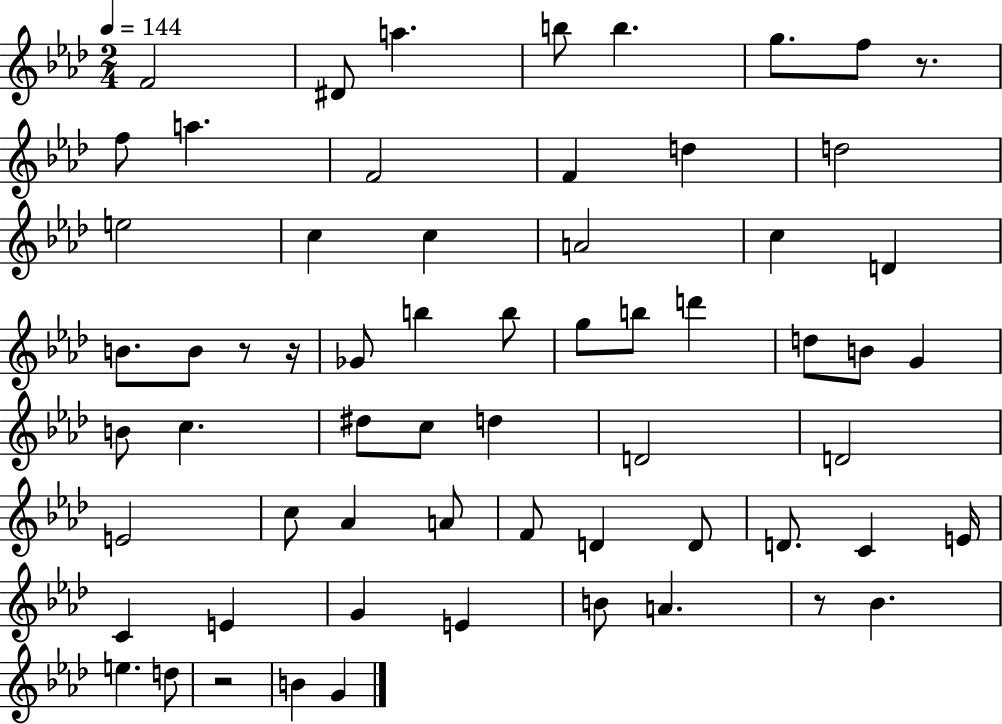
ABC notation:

X:1
T:
M:2/4
L:1/8
Q:1/4=144
K:Ab
F4 | ^D =a3 | =b =b3 | g3/2 f z3/2 |
f =a3 | F4 | F2 =d2 | =d4 |
=e4 | c2 c2 | =A4 | c2 =D2 |
=B3/2 =B z z/2 | _G =b2 =b | g =b =d'2 | =d =B G2 |
=B c3 | ^d c =d2 | =D4 | =D4 |
=E4 | c A2 =A | F =D2 =D | =D3/2 C2 =E/2 |
C2 =E2 | G2 =E2 | =B =A3 | z B3 |
=e3 =d | z4 | =B2 G2 |]